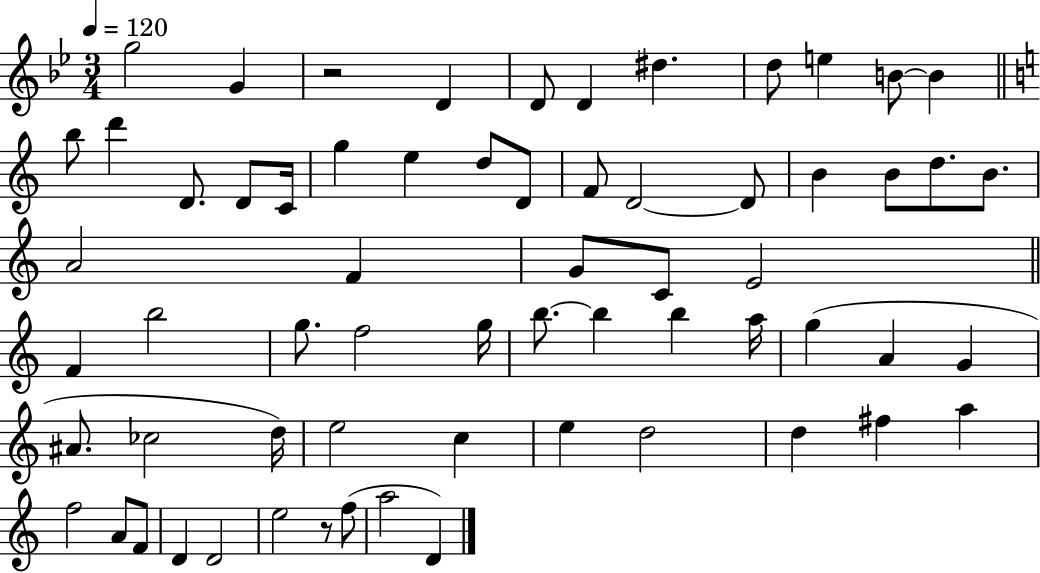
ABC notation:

X:1
T:
M:3/4
L:1/8
Q:1/4=120
K:Bb
g4 G2 | z4 D2 | D D2 ^d3 | d =e2 =B- =B2 ||
K:C
b d'2 D3/2 D C/2 | g2 e2 d D | F D4- D | B2 B d3/2 B3/2 |
A4 F2 | G C E4 ||
K:C
F2 b4 | g3/2 f4 g/2 | b3/2- b2 b2 a/2 | (g2 A2 G2 |
^A3/2 _c4 d/2) | e4 c2 | e2 d4 | d2 ^f2 a2 |
f4 A F | D2 D4 | e4 z (f | a4 D2) |]